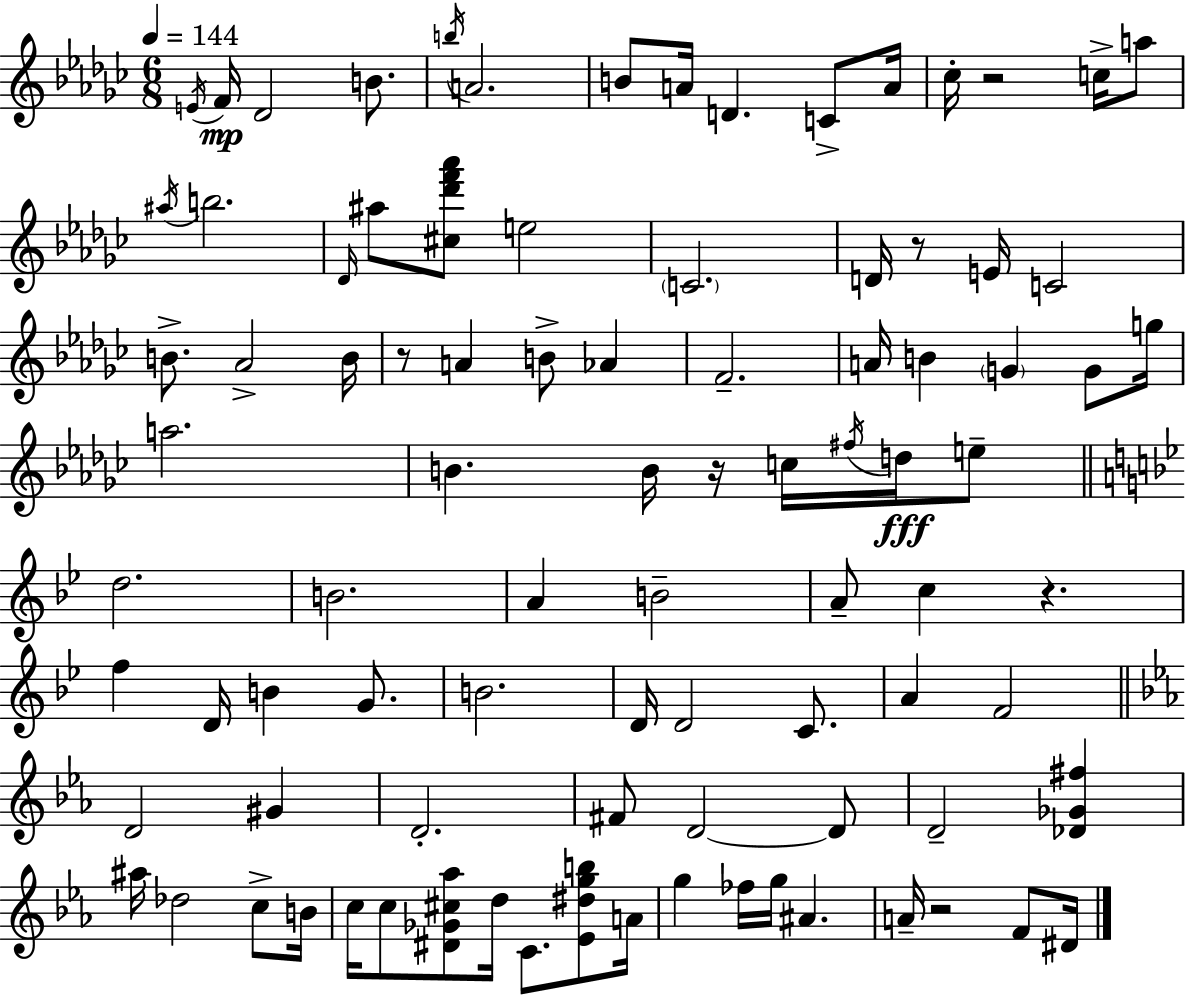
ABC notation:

X:1
T:
M:6/8
L:1/8
Q:1/4=144
K:Ebm
{/=E/2} !mp!F/2 D4 =B3/2 | {/=b/2} =A6 | =B =A/2 =D3 !accent!=C =A/2 | .c/2 z4 !accent!=c/2 =a |
{/^a/2} =b6 | {D/2} ^a [^cd'f'_a'] =e4 | =C6 | =D/2 z =E/2 =C4 |
!accent!=B3/2 !accent!A4 =B/2 | z =A2 !accent!=B _A2 | !tenuto!F6 | =A/2 =B2 =G2 =G =g/2 |
=a6 | =B3 =B/2 z/2 =c/2 {/^f/2} !fff!=d/2 !tenuto!=e ||
K:Bb
d6 | =B6 | A2 !tenuto!=B4 | !tenuto!A c2 z3 |
f2 D/2 =B2 G3/2 | =B6 | D/2 D4 C3/2 | A2 F4 ||
K:Eb
D4 ^G2 | .D6 | ^F D4- D | !tenuto!D4 [_D_G^f]2 |
^a/2 _d4 !accent!c =B/2 | c/2 c [^D_G^ca] =d/2 =C3/2 [E^d=g=b] =A/2 | g2 _f/2 g/2 ^A3 | !tenuto!=A/2 z4 F ^D/2 |]